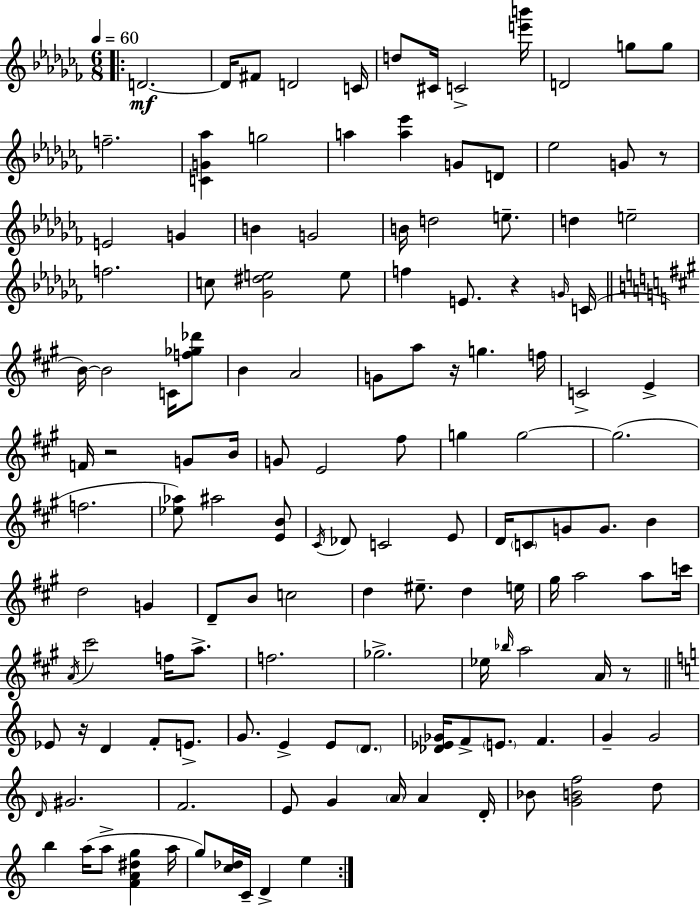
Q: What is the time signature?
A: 6/8